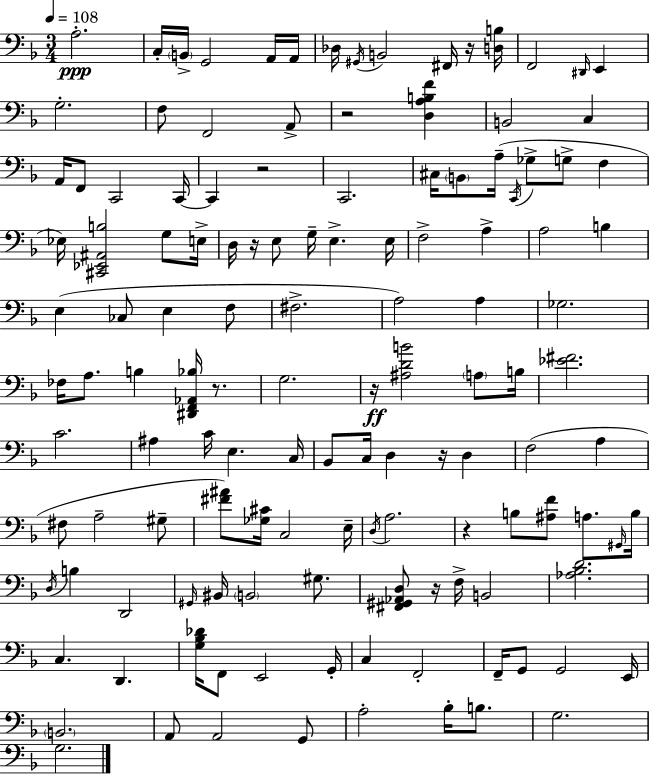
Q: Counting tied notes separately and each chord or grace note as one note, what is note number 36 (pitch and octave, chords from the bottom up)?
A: [C#2,Eb2,A#2,B3]